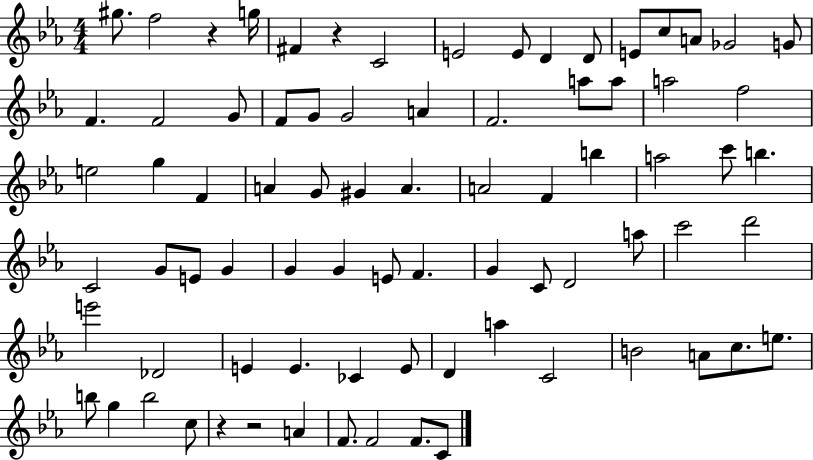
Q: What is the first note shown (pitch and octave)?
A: G#5